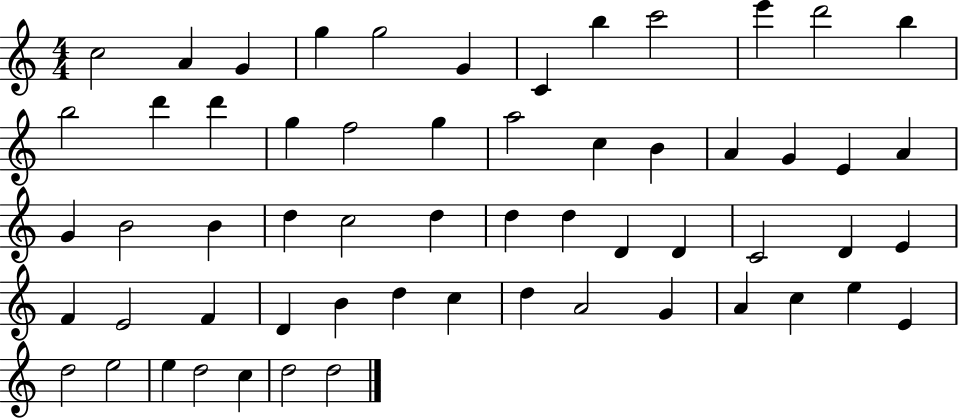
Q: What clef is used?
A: treble